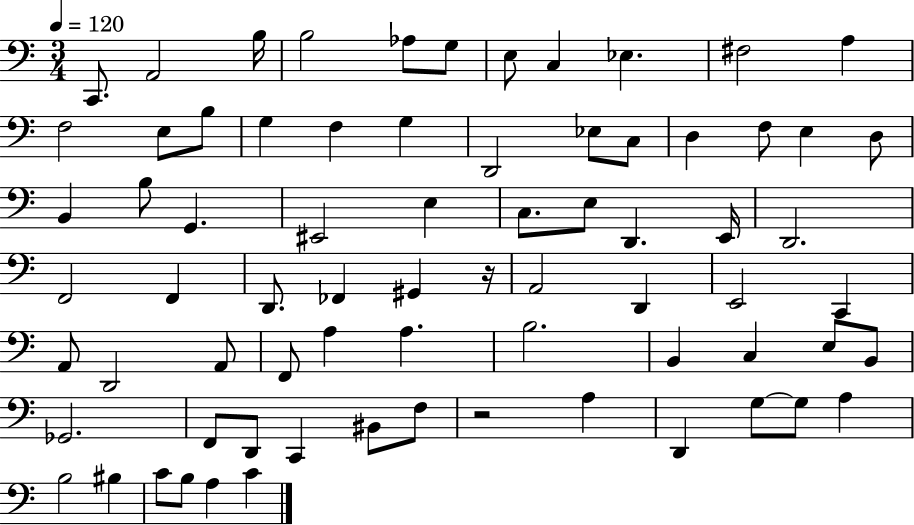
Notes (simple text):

C2/e. A2/h B3/s B3/h Ab3/e G3/e E3/e C3/q Eb3/q. F#3/h A3/q F3/h E3/e B3/e G3/q F3/q G3/q D2/h Eb3/e C3/e D3/q F3/e E3/q D3/e B2/q B3/e G2/q. E#2/h E3/q C3/e. E3/e D2/q. E2/s D2/h. F2/h F2/q D2/e. Fb2/q G#2/q R/s A2/h D2/q E2/h C2/q A2/e D2/h A2/e F2/e A3/q A3/q. B3/h. B2/q C3/q E3/e B2/e Gb2/h. F2/e D2/e C2/q B#2/e F3/e R/h A3/q D2/q G3/e G3/e A3/q B3/h B#3/q C4/e B3/e A3/q C4/q